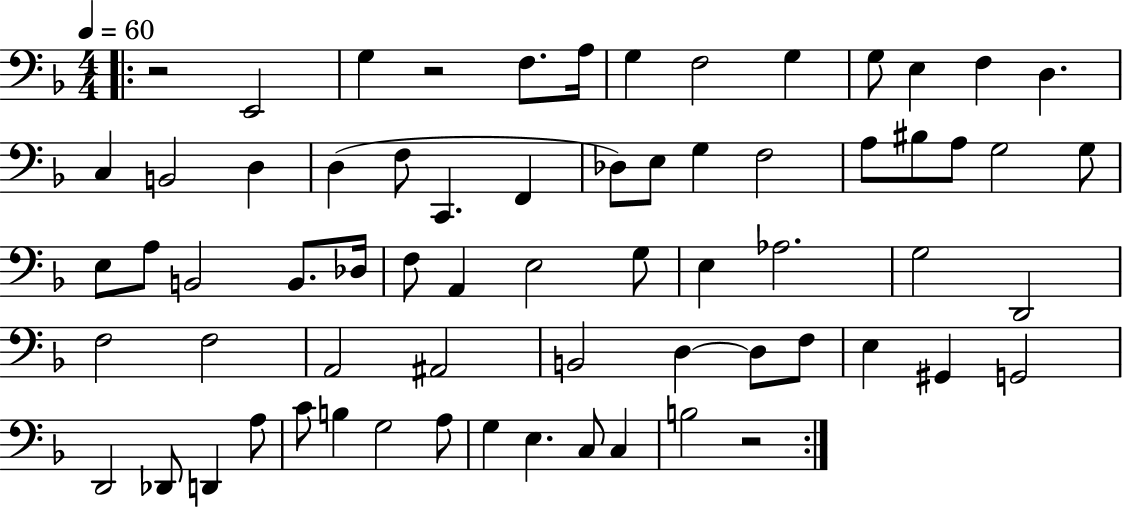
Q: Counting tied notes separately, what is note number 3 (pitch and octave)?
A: F3